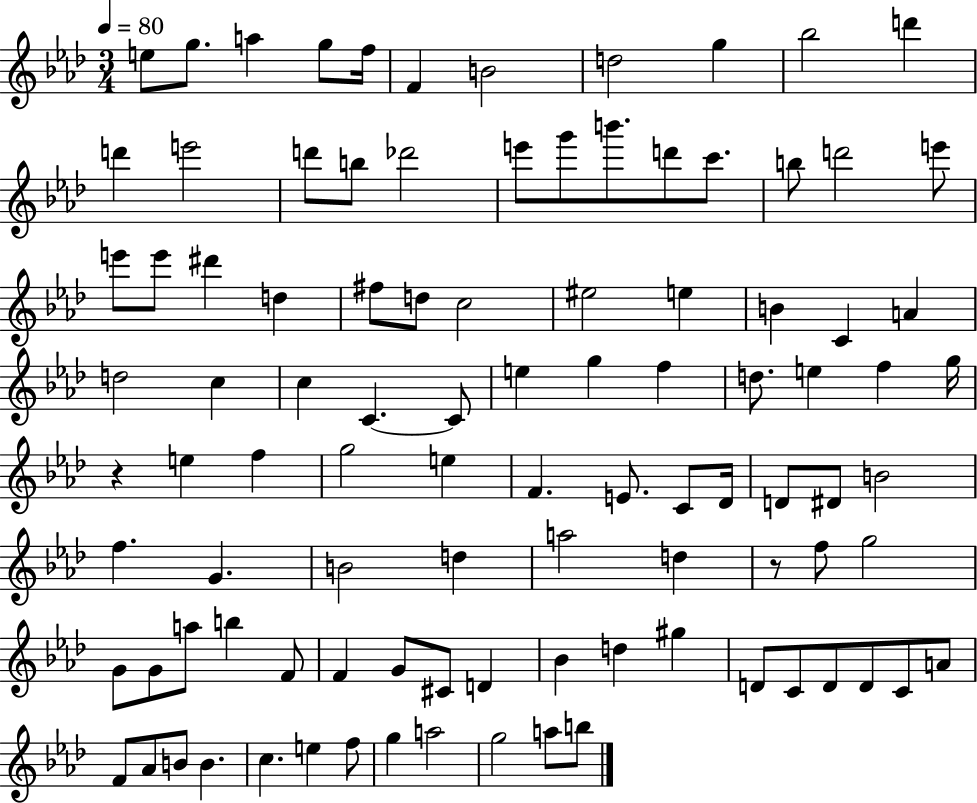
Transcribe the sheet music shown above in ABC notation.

X:1
T:
M:3/4
L:1/8
Q:1/4=80
K:Ab
=e g3/2 =a2 g f/2 | F2 =B4 | =d4 g2 | b4 =d'2 |
=d'2 =e'4 | =d' =b _d'4 | =e' g' =b'3/2 =d' c'3/2 | =b =d'4 =e' |
=e' =e' ^d'2 =d2 | ^f =d c4 | ^e4 =e2 | =B2 C2 =A2 |
=d4 c2 | c2 C3- C | =e2 g2 f2 | =d3/2 =e2 f2 g/2 |
z2 =e2 f2 | g4 =e2 | F3 =E3/2 C D/2 | =D ^D =B4 |
f3 G3 | =B4 =d2 | =a4 =d2 | z f g4 |
G G =a =b2 F | F2 G ^C =D2 | B2 =d2 ^g2 | =D C =D =D C =A |
F A =B =B3 | c3 =e2 f | g2 =a4 | g4 =a =b |]